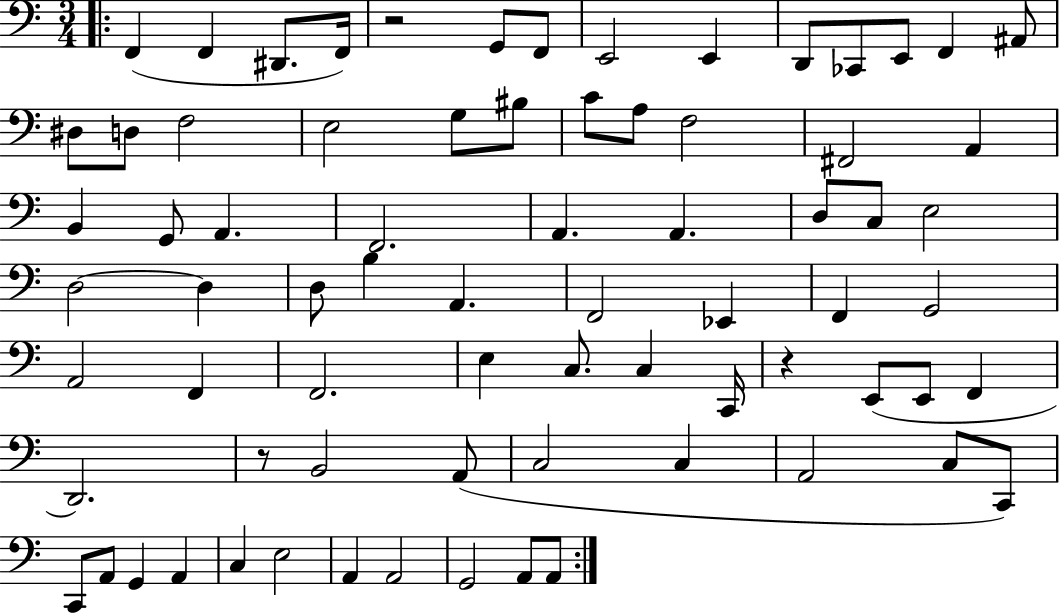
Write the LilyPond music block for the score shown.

{
  \clef bass
  \numericTimeSignature
  \time 3/4
  \key c \major
  \repeat volta 2 { \bar ".|:" f,4( f,4 dis,8. f,16) | r2 g,8 f,8 | e,2 e,4 | d,8 ces,8 e,8 f,4 ais,8 | \break dis8 d8 f2 | e2 g8 bis8 | c'8 a8 f2 | fis,2 a,4 | \break b,4 g,8 a,4. | f,2. | a,4. a,4. | d8 c8 e2 | \break d2~ d4 | d8 b4 a,4. | f,2 ees,4 | f,4 g,2 | \break a,2 f,4 | f,2. | e4 c8. c4 c,16 | r4 e,8( e,8 f,4 | \break d,2.) | r8 b,2 a,8( | c2 c4 | a,2 c8 c,8) | \break c,8 a,8 g,4 a,4 | c4 e2 | a,4 a,2 | g,2 a,8 a,8 | \break }
}